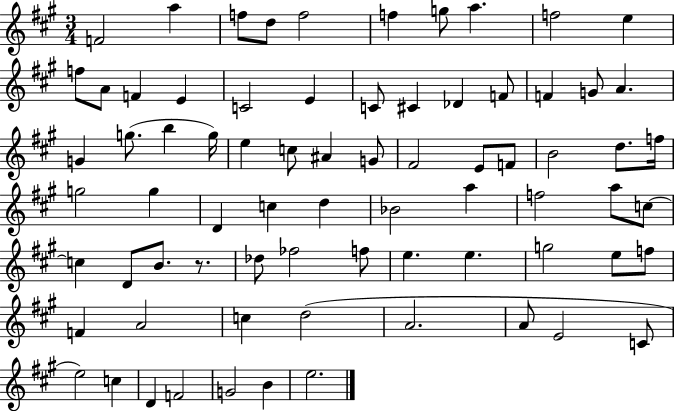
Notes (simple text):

F4/h A5/q F5/e D5/e F5/h F5/q G5/e A5/q. F5/h E5/q F5/e A4/e F4/q E4/q C4/h E4/q C4/e C#4/q Db4/q F4/e F4/q G4/e A4/q. G4/q G5/e. B5/q G5/s E5/q C5/e A#4/q G4/e F#4/h E4/e F4/e B4/h D5/e. F5/s G5/h G5/q D4/q C5/q D5/q Bb4/h A5/q F5/h A5/e C5/e C5/q D4/e B4/e. R/e. Db5/e Fb5/h F5/e E5/q. E5/q. G5/h E5/e F5/e F4/q A4/h C5/q D5/h A4/h. A4/e E4/h C4/e E5/h C5/q D4/q F4/h G4/h B4/q E5/h.